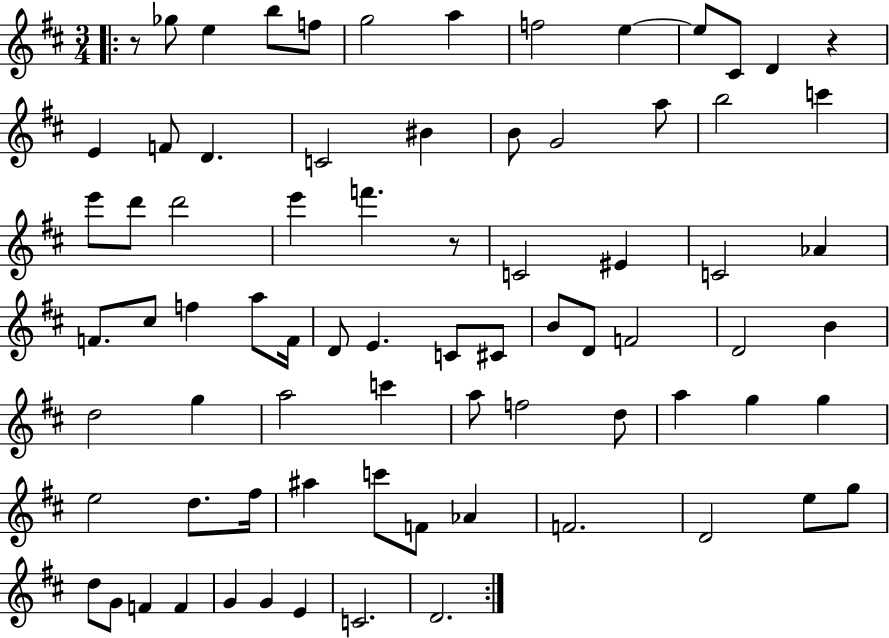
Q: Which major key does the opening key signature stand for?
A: D major